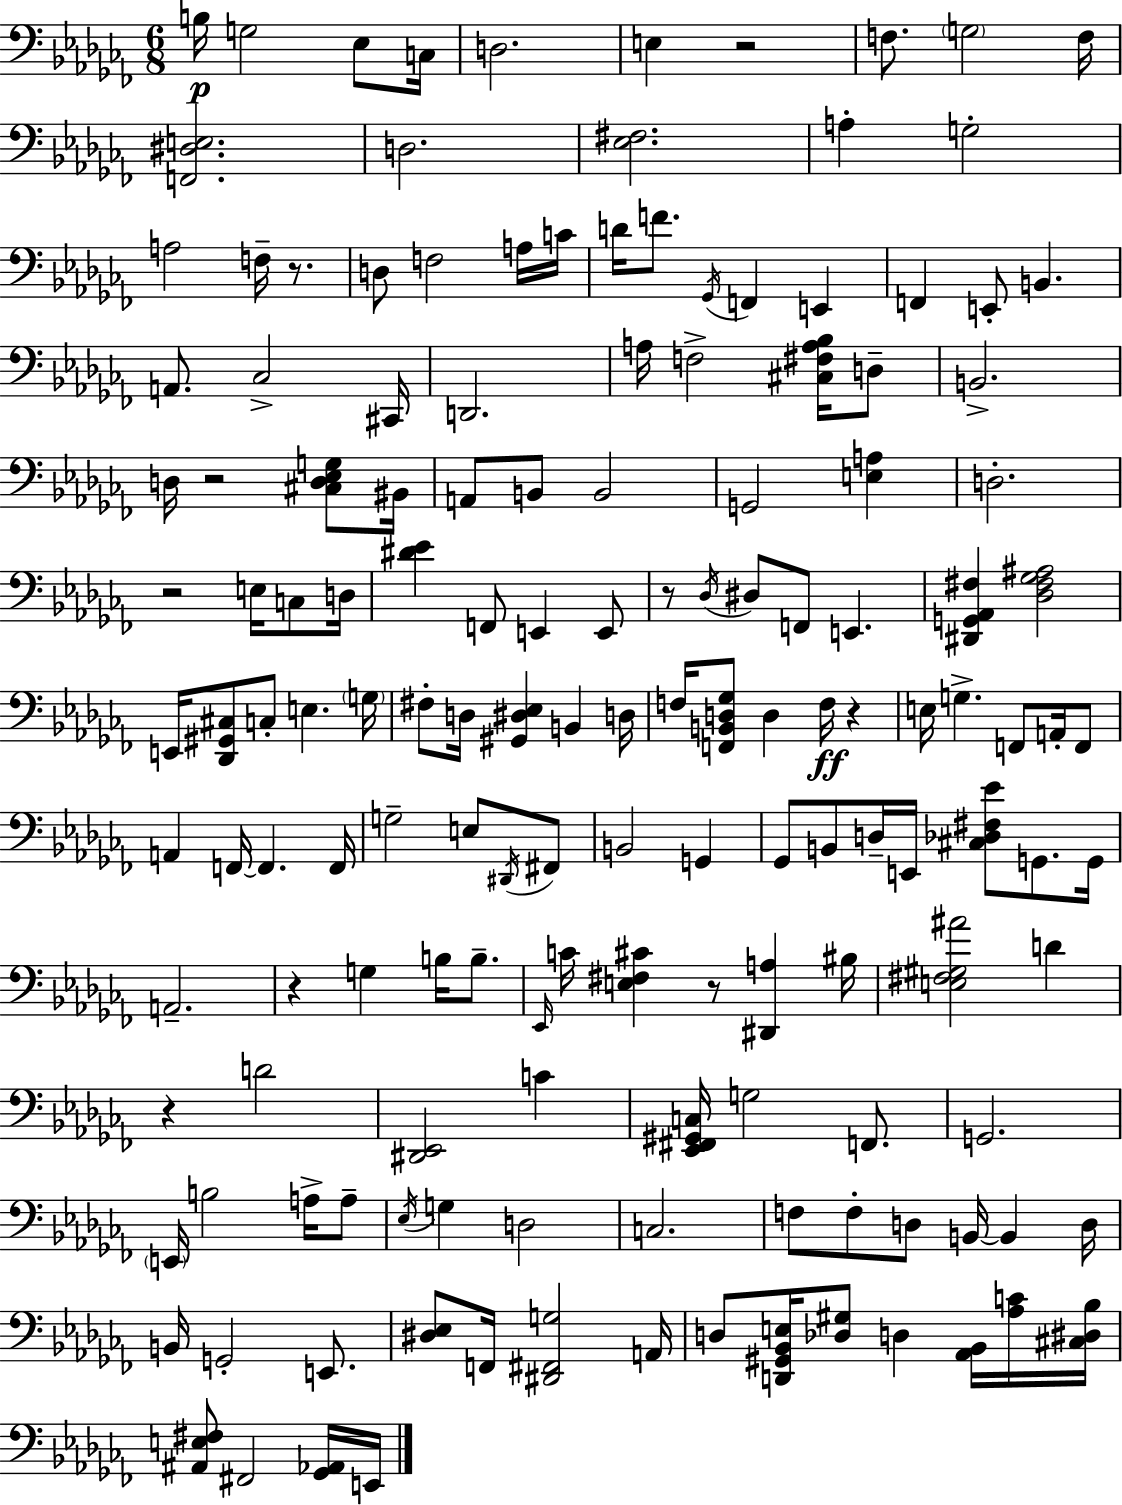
B3/s G3/h Eb3/e C3/s D3/h. E3/q R/h F3/e. G3/h F3/s [F2,D#3,E3]/h. D3/h. [Eb3,F#3]/h. A3/q G3/h A3/h F3/s R/e. D3/e F3/h A3/s C4/s D4/s F4/e. {Gb2/s} F2/q E2/q F2/q E2/e B2/q. A2/e. Cb3/h C#2/s D2/h. A3/s F3/h [C#3,F#3,A3,Bb3]/s D3/e B2/h. D3/s R/h [C#3,D3,Eb3,G3]/e B#2/s A2/e B2/e B2/h G2/h [E3,A3]/q D3/h. R/h E3/s C3/e D3/s [D#4,Eb4]/q F2/e E2/q E2/e R/e {Db3/s} D#3/e F2/e E2/q. [D#2,G2,Ab2,F#3]/q [Db3,F#3,Gb3,A#3]/h E2/s [Db2,G#2,C#3]/e C3/e E3/q. G3/s F#3/e D3/s [G#2,D#3,Eb3]/q B2/q D3/s F3/s [F2,B2,D3,Gb3]/e D3/q F3/s R/q E3/s G3/q. F2/e A2/s F2/e A2/q F2/s F2/q. F2/s G3/h E3/e {D#2/s} F#2/e B2/h G2/q Gb2/e B2/e D3/s E2/s [C#3,Db3,F#3,Eb4]/e G2/e. G2/s A2/h. R/q G3/q B3/s B3/e. {Eb2/s} C4/s [E3,F#3,C#4]/q R/e [D#2,A3]/q B#3/s [E3,F#3,G#3,A#4]/h D4/q R/q D4/h [D#2,Eb2]/h C4/q [Eb2,F#2,G#2,C3]/s G3/h F2/e. G2/h. E2/s B3/h A3/s A3/e {Eb3/s} G3/q D3/h C3/h. F3/e F3/e D3/e B2/s B2/q D3/s B2/s G2/h E2/e. [D#3,Eb3]/e F2/s [D#2,F#2,G3]/h A2/s D3/e [D2,G#2,Bb2,E3]/s [Db3,G#3]/e D3/q [Ab2,Bb2]/s [Ab3,C4]/s [C#3,D#3,Bb3]/s [A#2,E3,F#3]/e F#2/h [Gb2,Ab2]/s E2/s